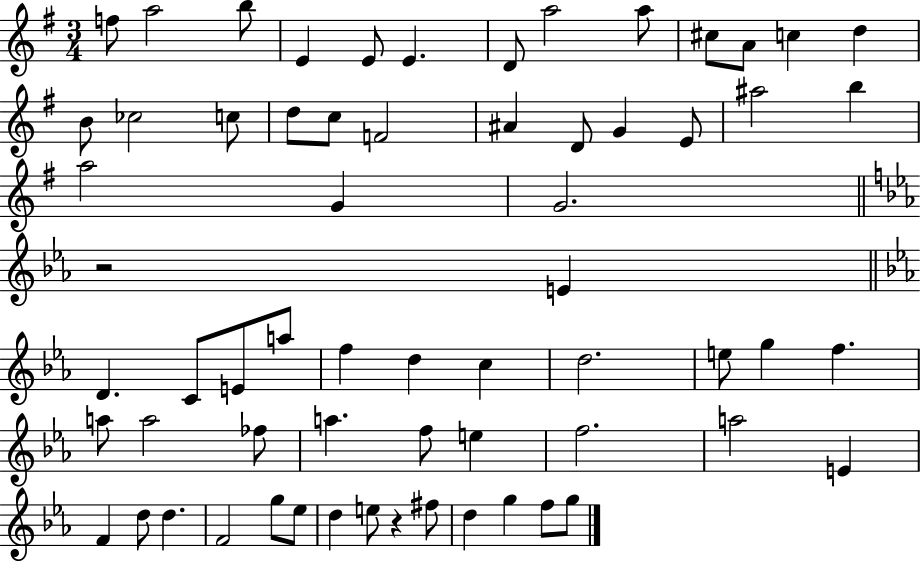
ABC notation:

X:1
T:
M:3/4
L:1/8
K:G
=f a4 b | E2 E E3 | D a4 a | ^c A =c2 d2 |
B _c4 =c | d c =F4 | ^A2 D G2 E | ^a4 b2 |
a4 G2 | G6 ||
K:Eb
z4 =E2 ||
K:Eb
D3 C =E =a | f2 d2 c2 | d6 | =e g2 f3 |
=a =a4 _f | =a3 f =e2 | f6 | =a4 =E2 |
F2 d d3 | F4 g e | d2 =e z2 ^f | d2 g2 f g |]